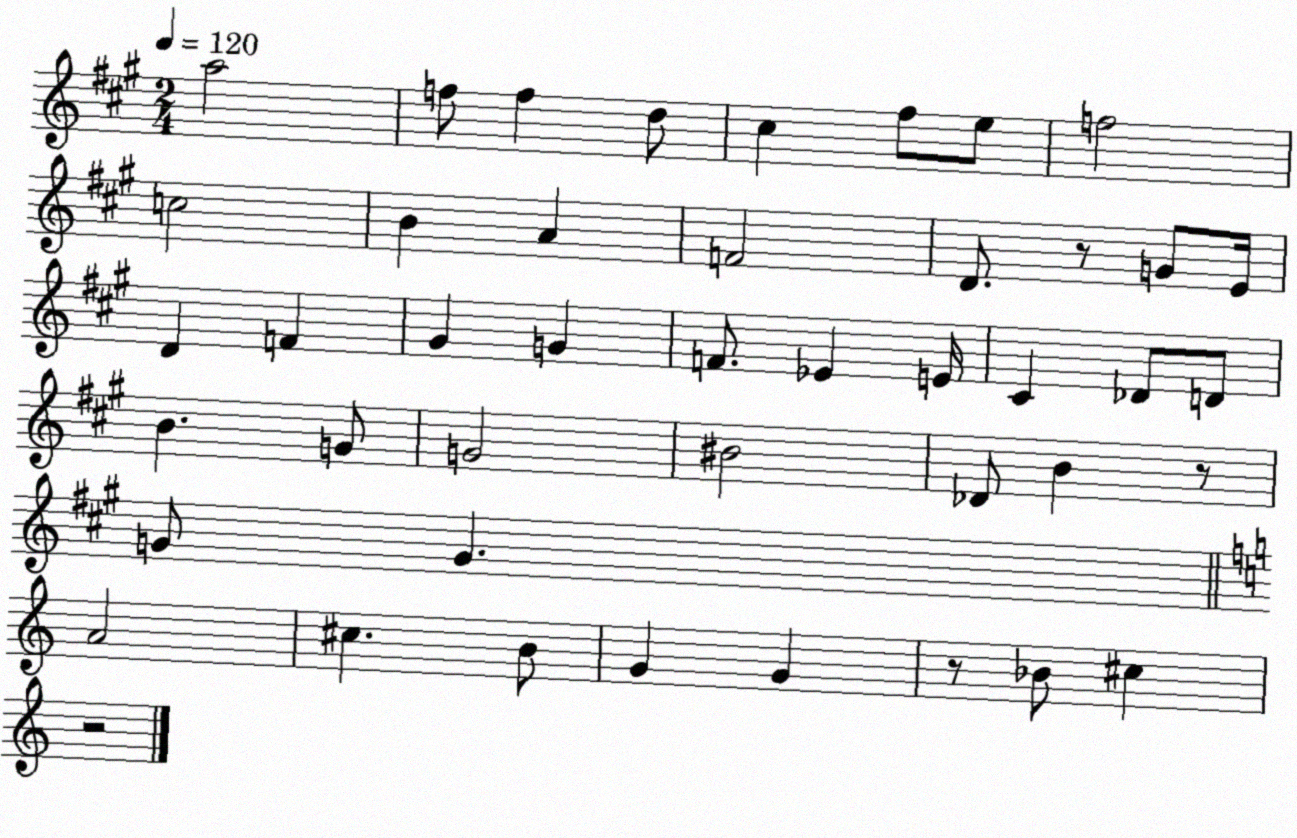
X:1
T:
M:2/4
L:1/8
Q:1/4=120
K:A
a4 | =f =f2 d | c2 f e | =f4 |
=c4 | B2 A2 | =F4 | D3/2 z =G E/2 |
D2 =F2 | G2 =G2 | =F3/2 _E2 =E/2 | C2 _D =D |
B3 =G | =G4 | ^B4 | _D B2 z |
=G =G3 ||
K:C
A4 | ^c3 B | G2 G2 | z _B ^c2 |
z4 |]